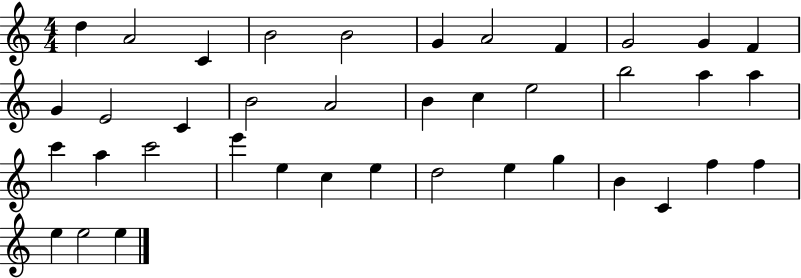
{
  \clef treble
  \numericTimeSignature
  \time 4/4
  \key c \major
  d''4 a'2 c'4 | b'2 b'2 | g'4 a'2 f'4 | g'2 g'4 f'4 | \break g'4 e'2 c'4 | b'2 a'2 | b'4 c''4 e''2 | b''2 a''4 a''4 | \break c'''4 a''4 c'''2 | e'''4 e''4 c''4 e''4 | d''2 e''4 g''4 | b'4 c'4 f''4 f''4 | \break e''4 e''2 e''4 | \bar "|."
}